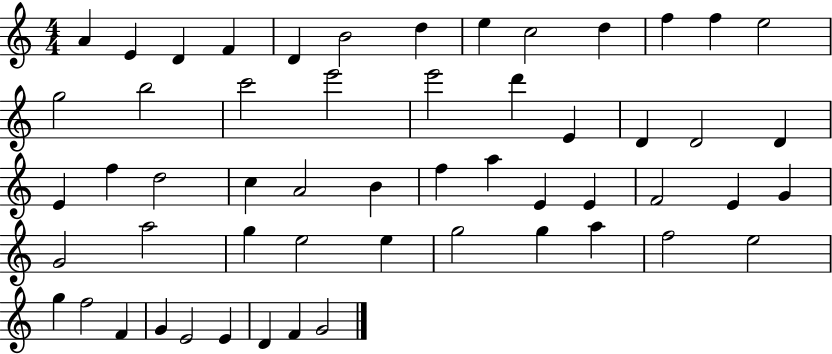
{
  \clef treble
  \numericTimeSignature
  \time 4/4
  \key c \major
  a'4 e'4 d'4 f'4 | d'4 b'2 d''4 | e''4 c''2 d''4 | f''4 f''4 e''2 | \break g''2 b''2 | c'''2 e'''2 | e'''2 d'''4 e'4 | d'4 d'2 d'4 | \break e'4 f''4 d''2 | c''4 a'2 b'4 | f''4 a''4 e'4 e'4 | f'2 e'4 g'4 | \break g'2 a''2 | g''4 e''2 e''4 | g''2 g''4 a''4 | f''2 e''2 | \break g''4 f''2 f'4 | g'4 e'2 e'4 | d'4 f'4 g'2 | \bar "|."
}